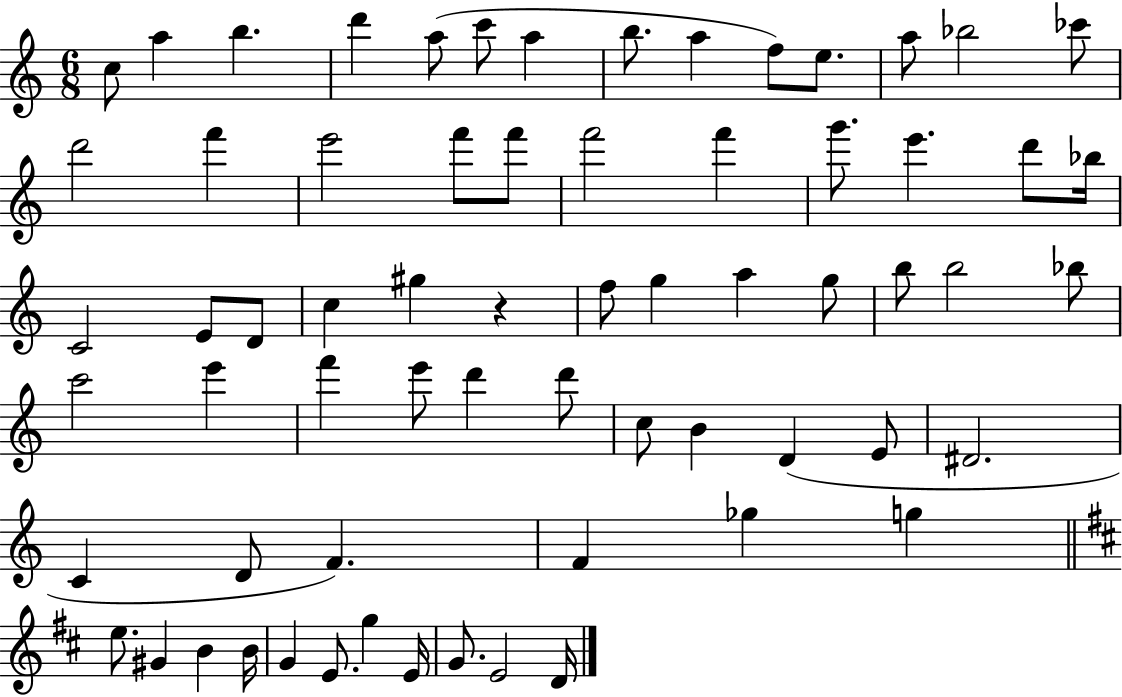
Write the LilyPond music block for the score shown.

{
  \clef treble
  \numericTimeSignature
  \time 6/8
  \key c \major
  c''8 a''4 b''4. | d'''4 a''8( c'''8 a''4 | b''8. a''4 f''8) e''8. | a''8 bes''2 ces'''8 | \break d'''2 f'''4 | e'''2 f'''8 f'''8 | f'''2 f'''4 | g'''8. e'''4. d'''8 bes''16 | \break c'2 e'8 d'8 | c''4 gis''4 r4 | f''8 g''4 a''4 g''8 | b''8 b''2 bes''8 | \break c'''2 e'''4 | f'''4 e'''8 d'''4 d'''8 | c''8 b'4 d'4( e'8 | dis'2. | \break c'4 d'8 f'4.) | f'4 ges''4 g''4 | \bar "||" \break \key b \minor e''8. gis'4 b'4 b'16 | g'4 e'8. g''4 e'16 | g'8. e'2 d'16 | \bar "|."
}